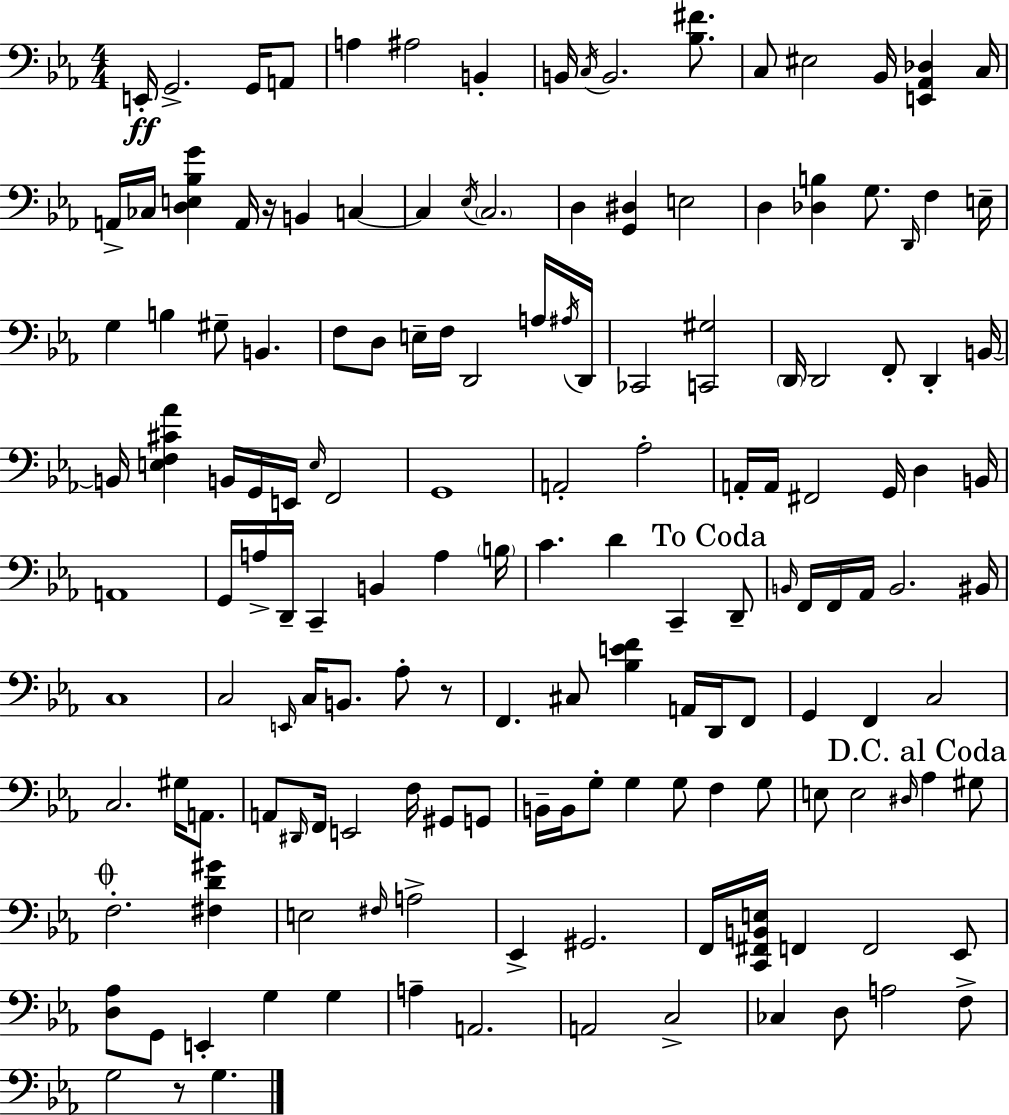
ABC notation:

X:1
T:
M:4/4
L:1/8
K:Cm clef=bass
!ff!.=E,,/2 !accent!G,,6 G,,/2 =A,, | =A,2 ^A,4 .=B,,2 | =B,,/2 {/C,/2} =B,,6 [_B,^F]3/2 | C, ^E,4 B,,/2 [=E,,A,,_D,]2 C,/2 |
!accent!=A,,/2 _C,/2 [D,=E,B,G]2 =A,,/2 z/2 =B,,2 =C,2- | C,2 {/E,/2} C,6 | D,2 [G,,^D,]2 =E,4 | D,2 [_D,=B,]2 G,3/2 {=D,,/2} F,2 !tenuto!=E,/2 |
G,2 =B,2 !tenuto!^G, =B,,3 | F, D, !tenuto!=E,/2 F,/2 D,,4 =A,/2 {/^A,/2} D,,/2 | _C,,4 [=C,,^G,]4 | D,,/2 D,,4 .F,, .D,,2 =B,,/2- |
=B,,/2 [=E,F,^CA]2 =B,,/2 G,,/2 =E,,/2 {=E,/2} F,,4 | G,,8 | .=A,,4 ._A,4 | .=A,,/2 =A,,/2 ^F,,4 G,,/2 D,2 =B,,/2 |
=A,,8 | G,,/2 !accent!=A,/2 !tenuto!D,,/2 !tenuto!C,,2 =B,,2 =A,2 =B,/2 | C3 D2 !tenuto!C,,2 !tenuto!D,, "^To Coda"| {=B,,/2} F,,/2 F,,/2 A,,/2 =B,,6 ^B,,/2 |
C,8 | C,4 {=E,,/2} C,/2 =B,,3/2 .A, z | F,,3 ^C, [B,=EF]2 =A,,/2 D,,/2 F,, | G,,2 F,,2 C,4 |
C,6 ^G,/2 =A,,3/2 | =A,, {^D,,/2} F,,/2 =E,,4 F,/2 ^G,, =G,, | !tenuto!=B,,/2 =B,,/2 .G, G,2 G, F,2 G, | =E, =E,4 {^D,/2} A,2 ^G, "^D.C. al Coda"|
!coda!.F,6 [^F,D^G]2 | =E,4 {^F,/2} !accent!=A,4 | !accent!E,,2 ^G,,6 | F,,/2 [C,,^F,,=B,,=E,]/2 =F,,2 =F,,4 _E,, |
[D,A,] G,, .=E,,2 G,2 G,2 | !tenuto!=A,2 =A,,6 | =A,,4 !accent!C,4 | _C,2 D, =A,4 !accent!F, |
G,4 z G,3 |]